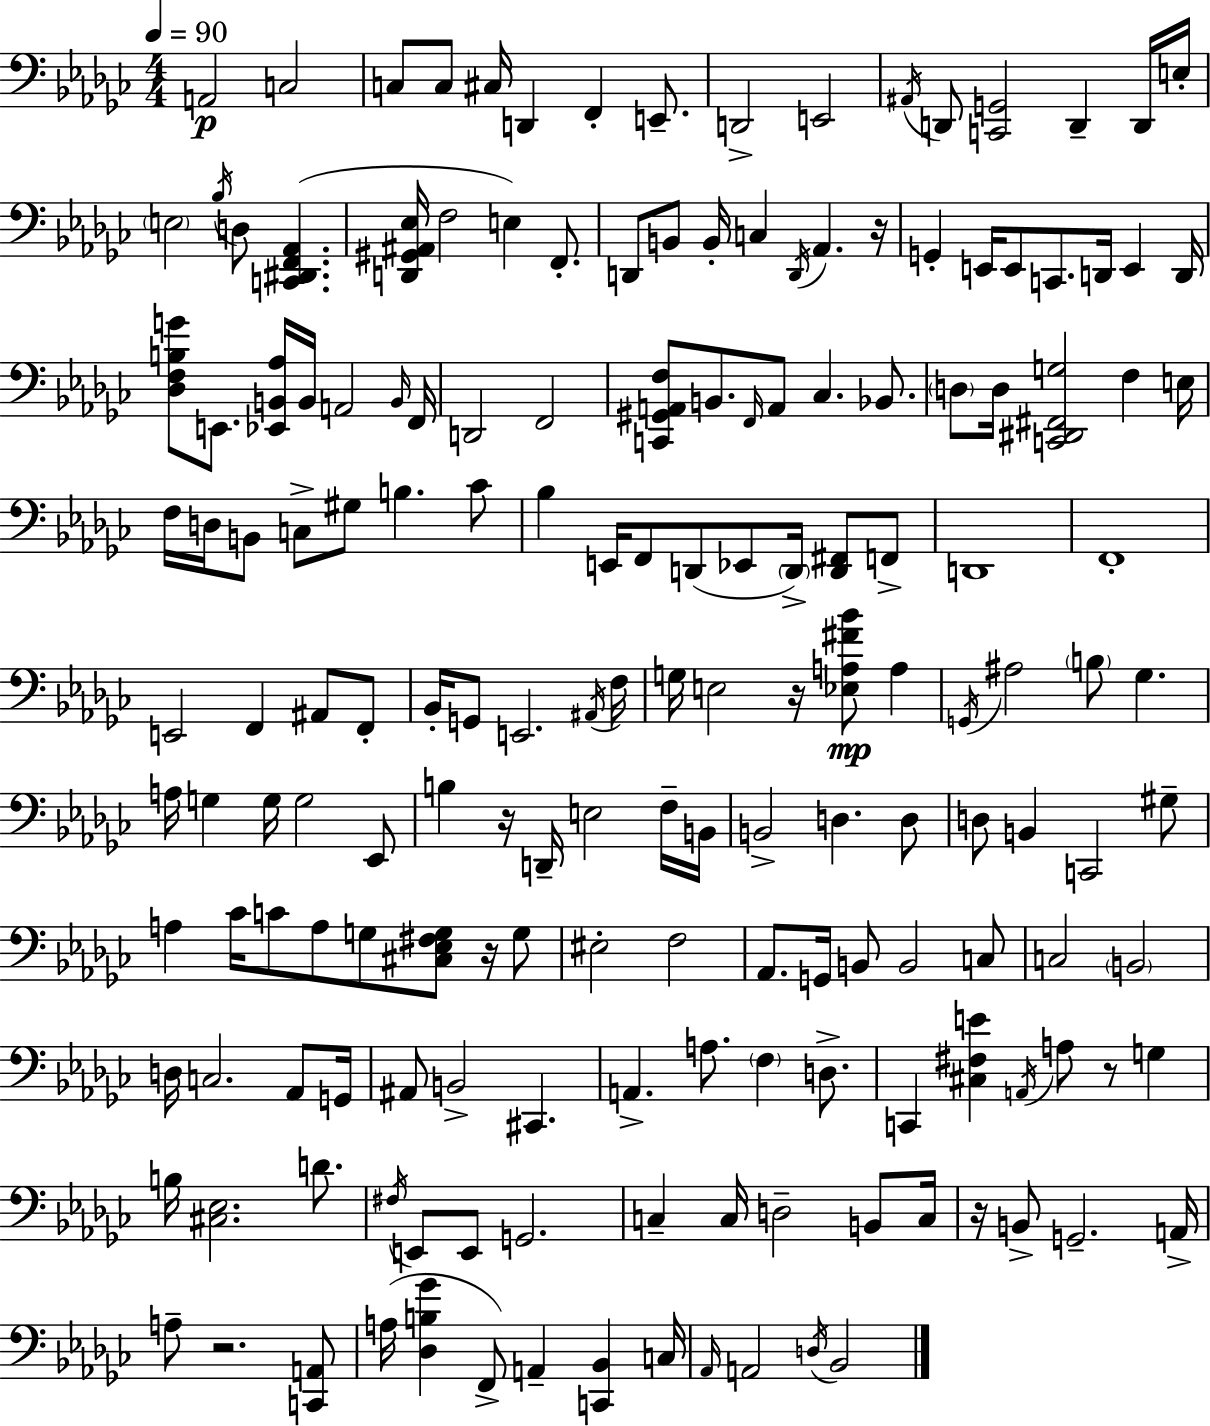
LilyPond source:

{
  \clef bass
  \numericTimeSignature
  \time 4/4
  \key ees \minor
  \tempo 4 = 90
  a,2\p c2 | c8 c8 cis16 d,4 f,4-. e,8.-- | d,2-> e,2 | \acciaccatura { ais,16 } d,8 <c, g,>2 d,4-- d,16 e16-. | \break \parenthesize e2 \acciaccatura { bes16 } d8 <c, dis, f, aes,>4.( | <d, gis, ais, ees>16 f2 e4) f,8.-. | d,8 b,8 b,16-. c4 \acciaccatura { d,16 } aes,4. r16 | g,4-. e,16 e,8 c,8. d,16 e,4 d,16 | \break <des f b g'>8 e,8. <ees, b, aes>16 b,16 a,2 \grace { b,16 } f,16 | d,2 f,2 | <c, gis, a, f>8 b,8. \grace { f,16 } a,8 ces4. bes,8. | \parenthesize d8 d16 <c, dis, fis, g>2 f4 e16 | \break f16 d16 b,8 c8-> gis8 b4. ces'8 | bes4 e,16 f,8 d,8( ees,8 \parenthesize d,16->) <d, fis,>8 f,8-> | d,1 | f,1-. | \break e,2 f,4 ais,8 f,8-. | bes,16-. g,8 e,2. \acciaccatura { ais,16 } f16 | g16 e2 r16 <ees a fis' bes'>8\mp a4 | \acciaccatura { g,16 } ais2 \parenthesize b8 ges4. | \break a16 g4 g16 g2 ees,8 | b4 r16 d,16-- e2 f16-- b,16 | b,2-> d4. d8 | d8 b,4 c,2 gis8-- | \break a4 ces'16 c'8 a8 g8 <cis ees fis g>8 r16 g8 | eis2-. f2 | aes,8. g,16 b,8 b,2 c8 | c2 \parenthesize b,2 | \break d16 c2. aes,8 g,16 | ais,8 b,2-> cis,4. | a,4.-> a8. \parenthesize f4 d8.-> | c,4 <cis fis e'>4 \acciaccatura { a,16 } a8 r8 g4 | \break b16 <cis ees>2. d'8. | \acciaccatura { fis16 } e,8 e,8 g,2. | c4-- c16 d2-- b,8 c16 | r16 b,8-> g,2.-- a,16-> | \break a8-- r2. <c, a,>8 | a16( <des b ges'>4 f,8->) a,4-- <c, bes,>4 c16 | \grace { aes,16 } a,2 \acciaccatura { d16 } bes,2 | \bar "|."
}